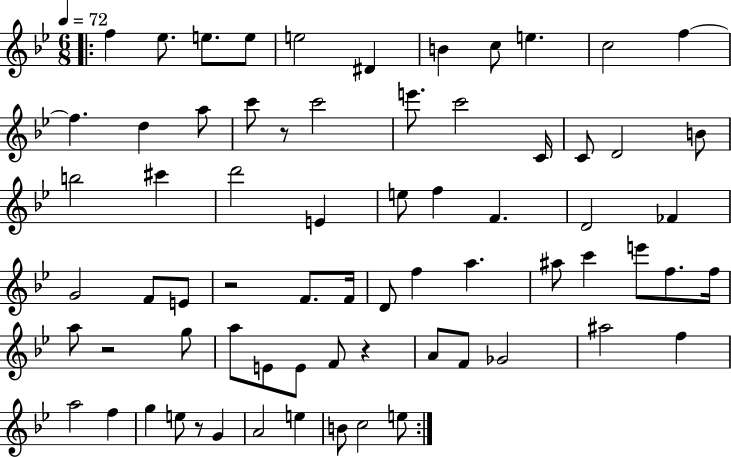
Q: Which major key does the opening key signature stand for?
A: Bb major